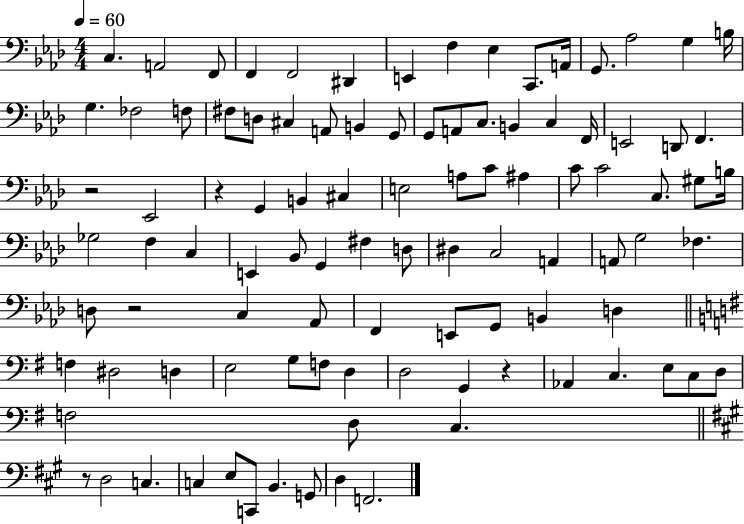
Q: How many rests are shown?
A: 5